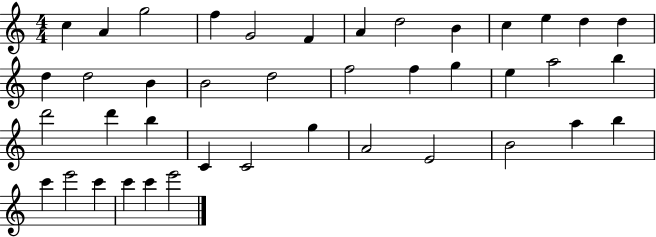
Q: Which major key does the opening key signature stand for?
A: C major